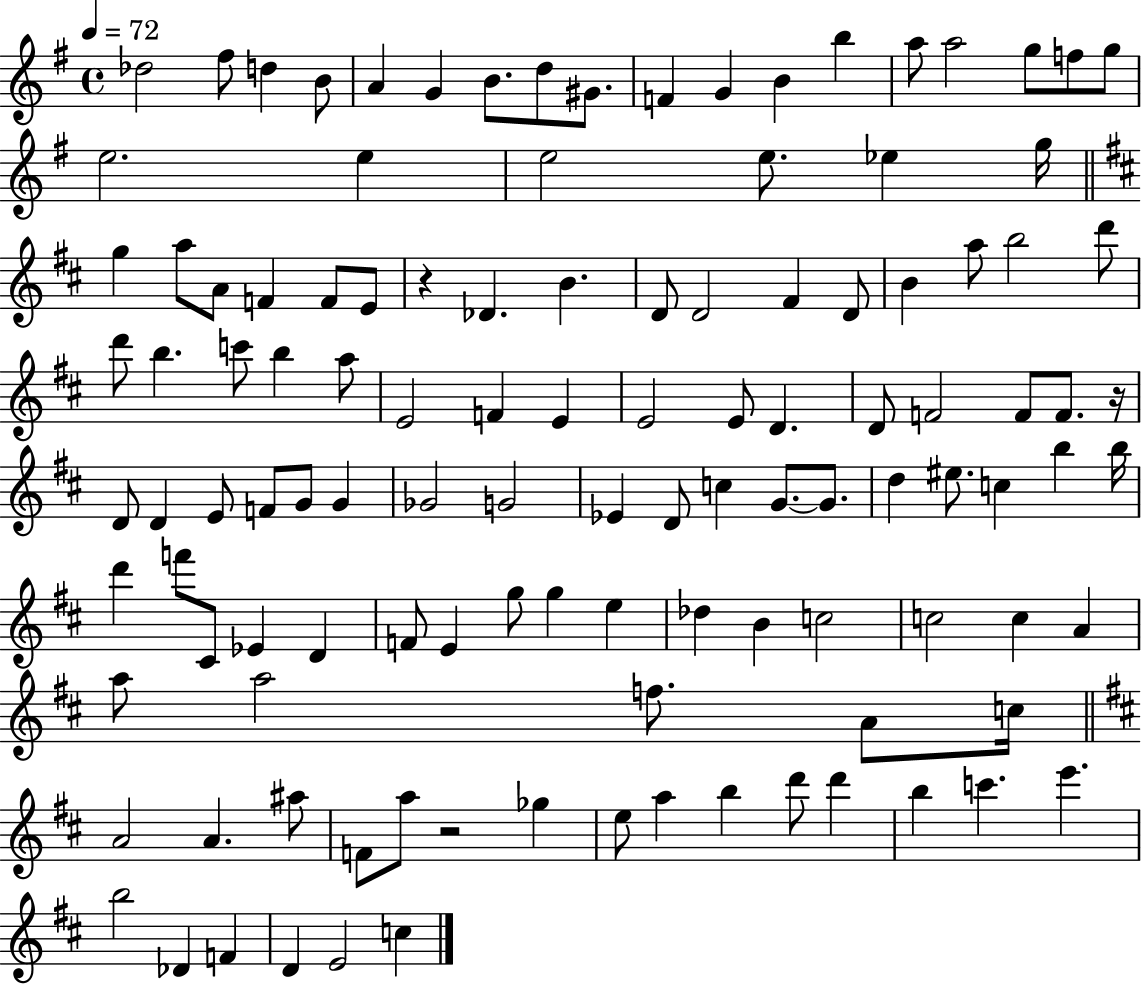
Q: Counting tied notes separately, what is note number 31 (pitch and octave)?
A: Db4